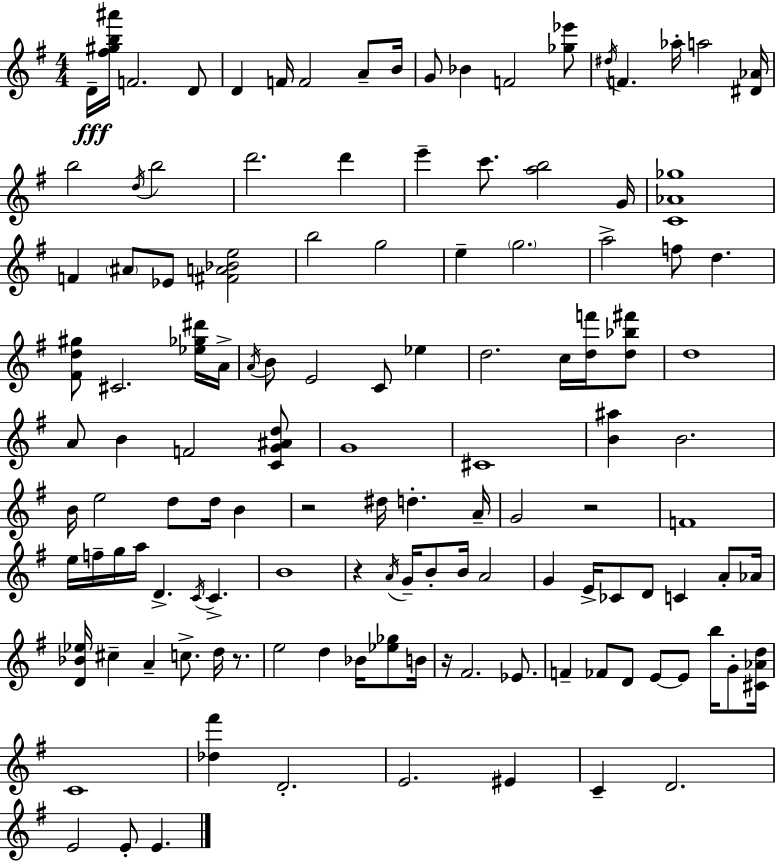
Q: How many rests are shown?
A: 5